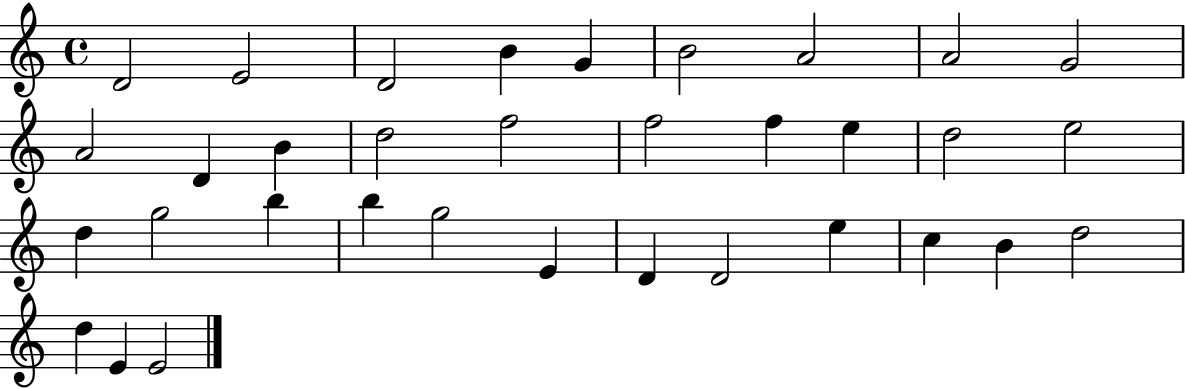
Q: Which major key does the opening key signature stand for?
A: C major